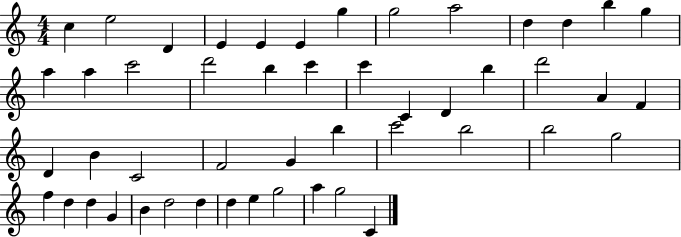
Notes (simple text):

C5/q E5/h D4/q E4/q E4/q E4/q G5/q G5/h A5/h D5/q D5/q B5/q G5/q A5/q A5/q C6/h D6/h B5/q C6/q C6/q C4/q D4/q B5/q D6/h A4/q F4/q D4/q B4/q C4/h F4/h G4/q B5/q C6/h B5/h B5/h G5/h F5/q D5/q D5/q G4/q B4/q D5/h D5/q D5/q E5/q G5/h A5/q G5/h C4/q